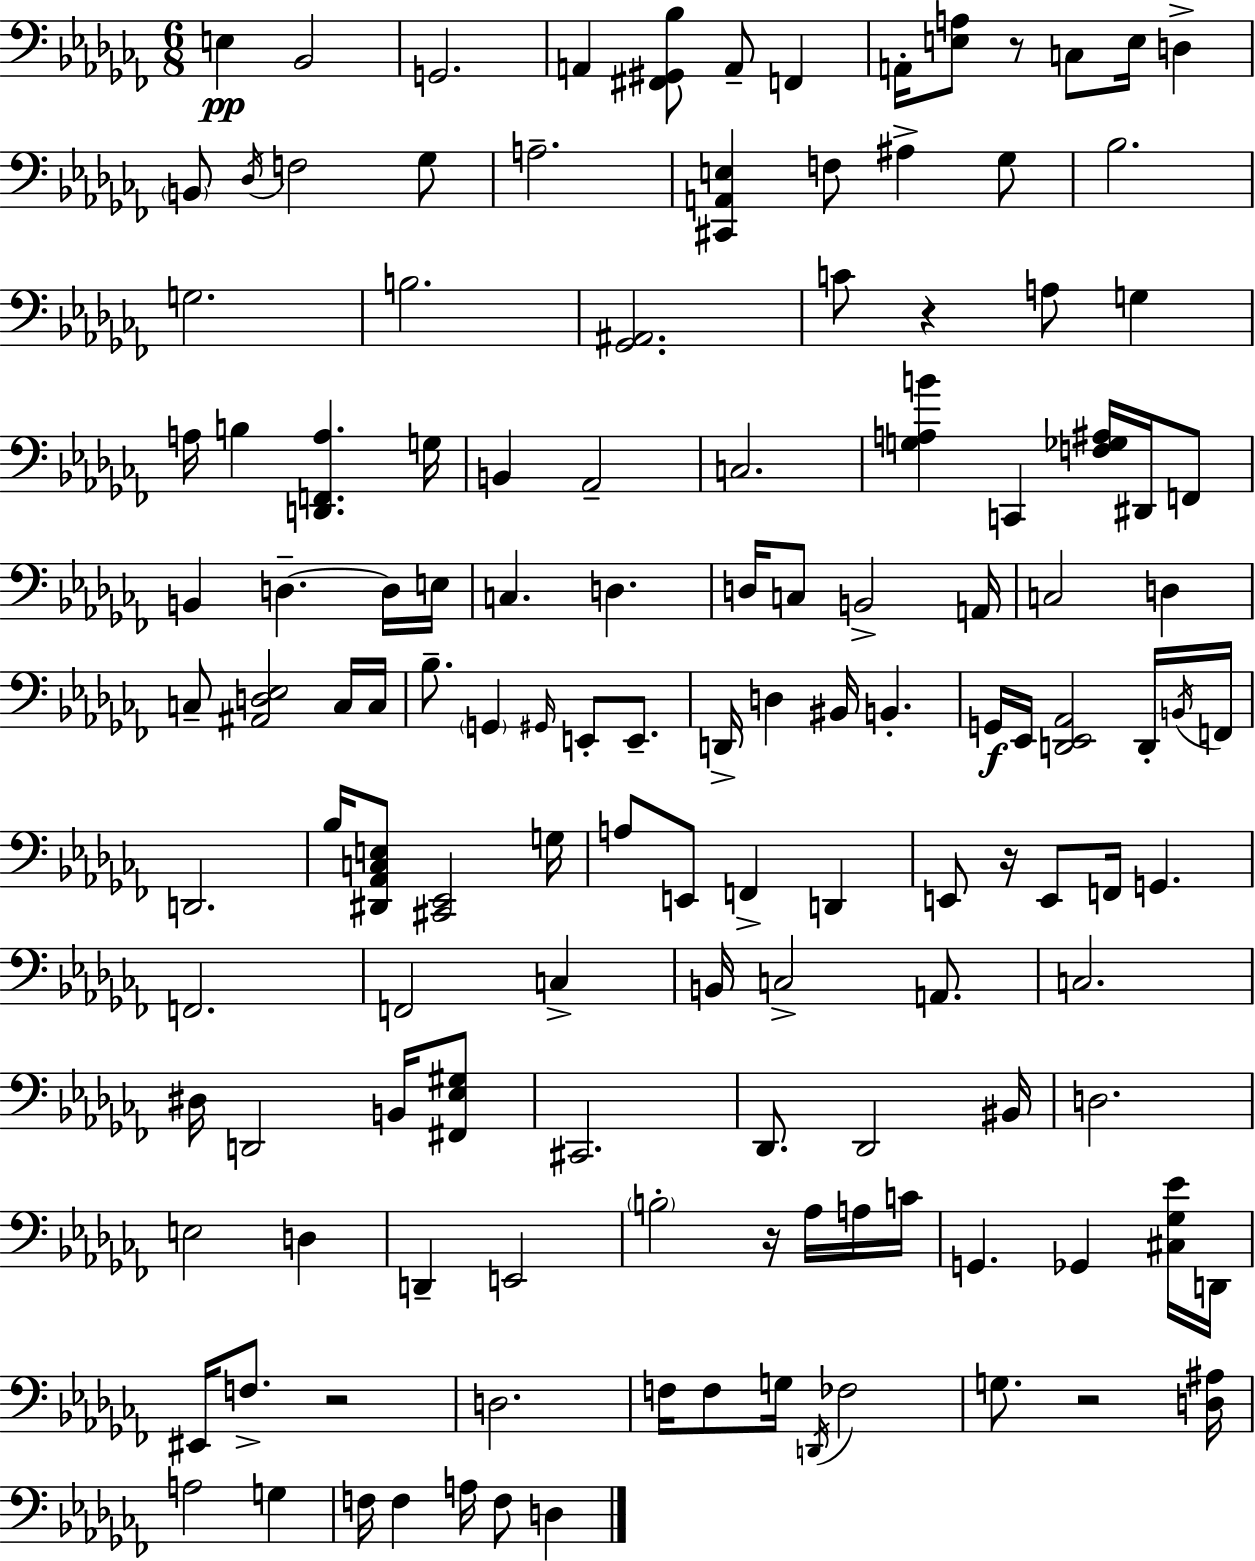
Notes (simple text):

E3/q Bb2/h G2/h. A2/q [F#2,G#2,Bb3]/e A2/e F2/q A2/s [E3,A3]/e R/e C3/e E3/s D3/q B2/e {Db3/s} F3/h Gb3/e A3/h. [C#2,A2,E3]/q F3/e A#3/q Gb3/e Bb3/h. G3/h. B3/h. [Gb2,A#2]/h. C4/e R/q A3/e G3/q A3/s B3/q [D2,F2,A3]/q. G3/s B2/q Ab2/h C3/h. [G3,A3,B4]/q C2/q [F3,Gb3,A#3]/s D#2/s F2/e B2/q D3/q. D3/s E3/s C3/q. D3/q. D3/s C3/e B2/h A2/s C3/h D3/q C3/e [A#2,D3,Eb3]/h C3/s C3/s Bb3/e. G2/q {G#2/s} E2/e E2/e. D2/s D3/q B#2/s B2/q. G2/s Eb2/s [D2,Eb2,Ab2]/h D2/s {B2/s} F2/s D2/h. Bb3/s [D#2,Ab2,C3,E3]/e [C#2,Eb2]/h G3/s A3/e E2/e F2/q D2/q E2/e R/s E2/e F2/s G2/q. F2/h. F2/h C3/q B2/s C3/h A2/e. C3/h. D#3/s D2/h B2/s [F#2,Eb3,G#3]/e C#2/h. Db2/e. Db2/h B#2/s D3/h. E3/h D3/q D2/q E2/h B3/h R/s Ab3/s A3/s C4/s G2/q. Gb2/q [C#3,Gb3,Eb4]/s D2/s E#2/s F3/e. R/h D3/h. F3/s F3/e G3/s {D2/s} Fb3/h G3/e. R/h [D3,A#3]/s A3/h G3/q F3/s F3/q A3/s F3/e D3/q